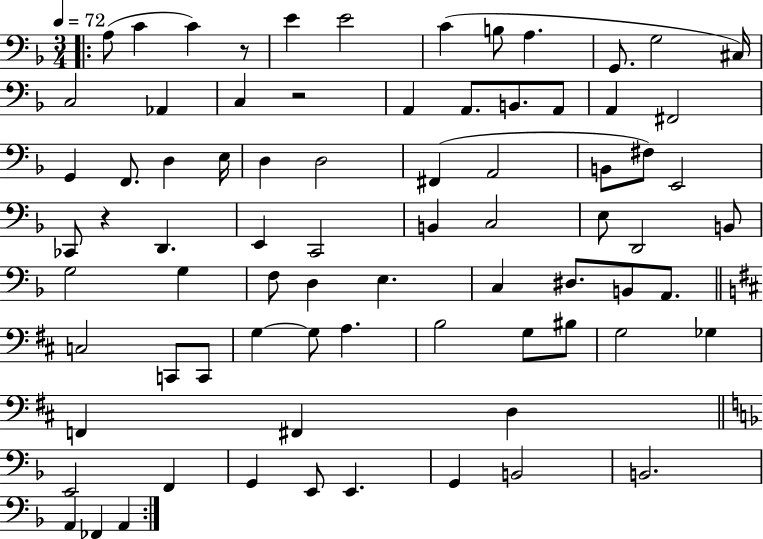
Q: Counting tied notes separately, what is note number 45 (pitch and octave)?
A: E3